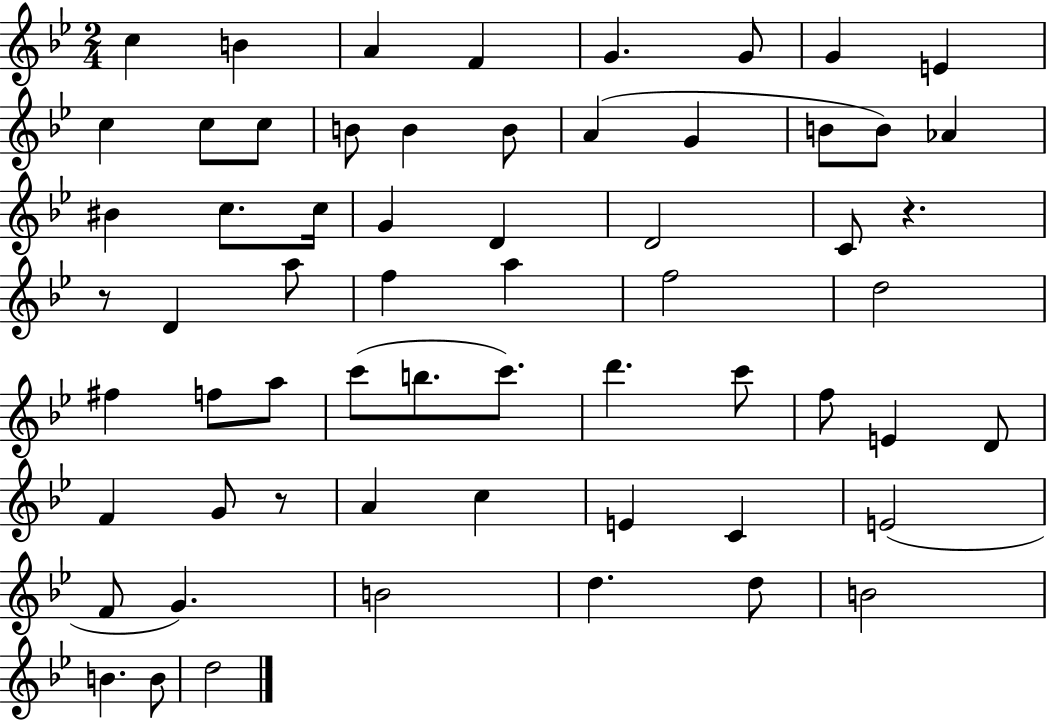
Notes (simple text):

C5/q B4/q A4/q F4/q G4/q. G4/e G4/q E4/q C5/q C5/e C5/e B4/e B4/q B4/e A4/q G4/q B4/e B4/e Ab4/q B#4/q C5/e. C5/s G4/q D4/q D4/h C4/e R/q. R/e D4/q A5/e F5/q A5/q F5/h D5/h F#5/q F5/e A5/e C6/e B5/e. C6/e. D6/q. C6/e F5/e E4/q D4/e F4/q G4/e R/e A4/q C5/q E4/q C4/q E4/h F4/e G4/q. B4/h D5/q. D5/e B4/h B4/q. B4/e D5/h